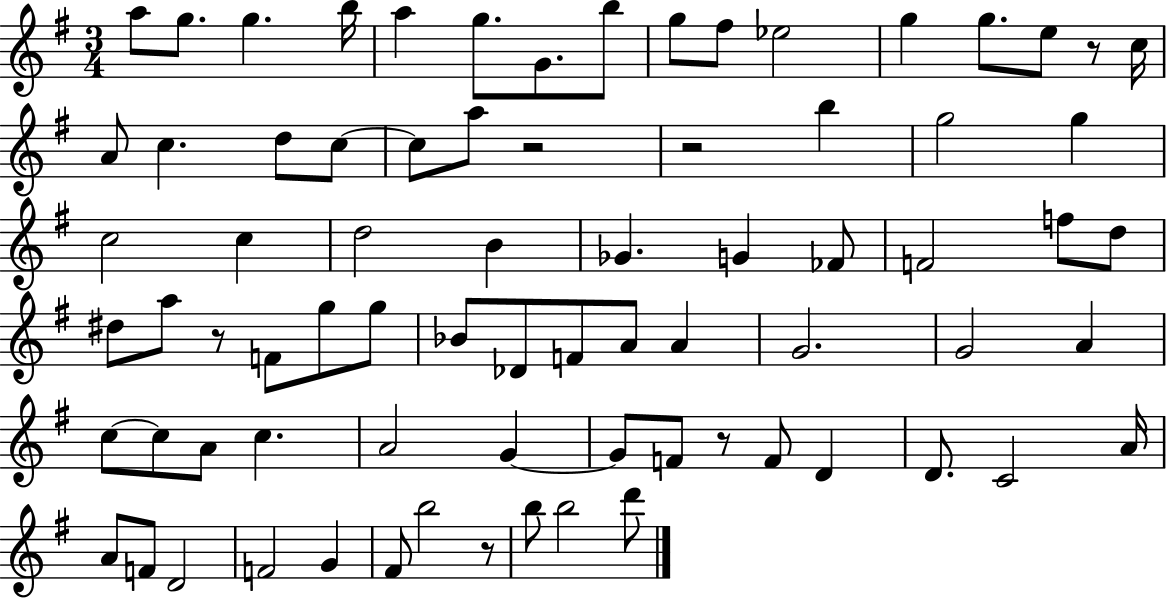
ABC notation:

X:1
T:
M:3/4
L:1/8
K:G
a g3/2 g3 b/2 | a2 g3/2 G3/2 b | g f _e4 | g2 g3/2 e z c/2 |
A c3 d c- | c a z4 | z4 b2 | g4 g2 |
c4 c2 | d4 B2 | _G3 =G2 _F | =F4 =f d |
^d a z =F g g | _B _D =F A A2 | G6 | G4 A2 |
c- c A c3 | A4 G2- | G =F z =F D2 | D3/2 C4 A/2 |
A =F D4 | =F4 G2 | F b4 z | b b4 d' |]